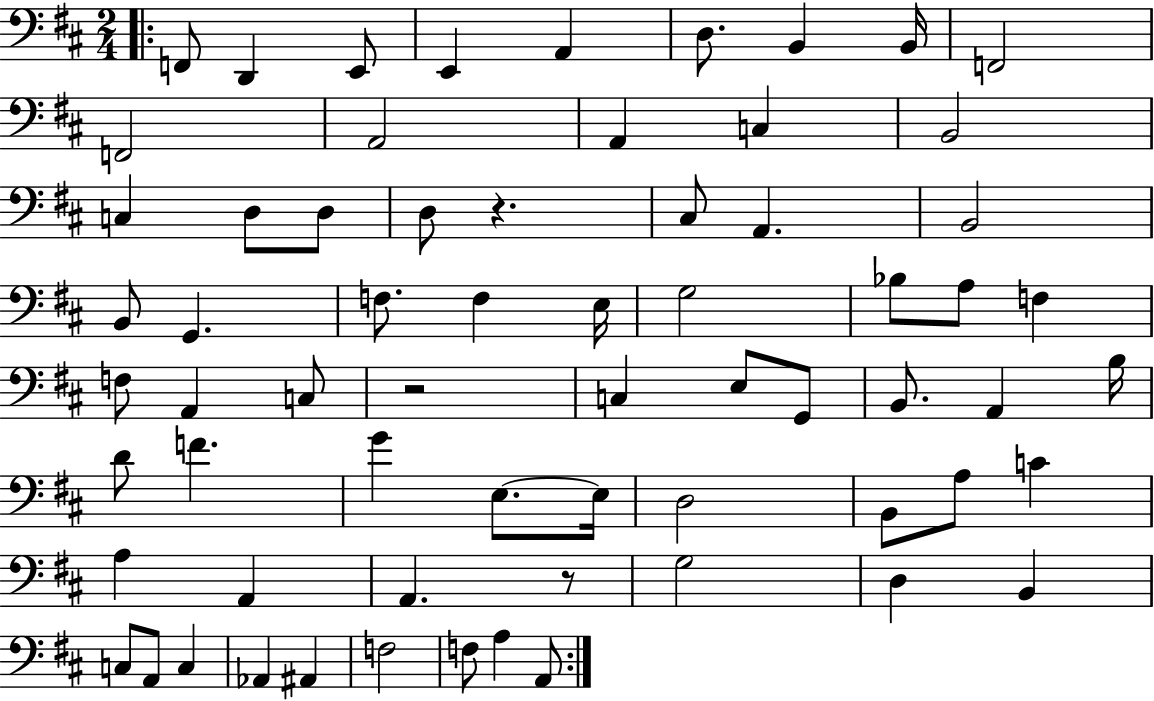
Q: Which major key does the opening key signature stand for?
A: D major